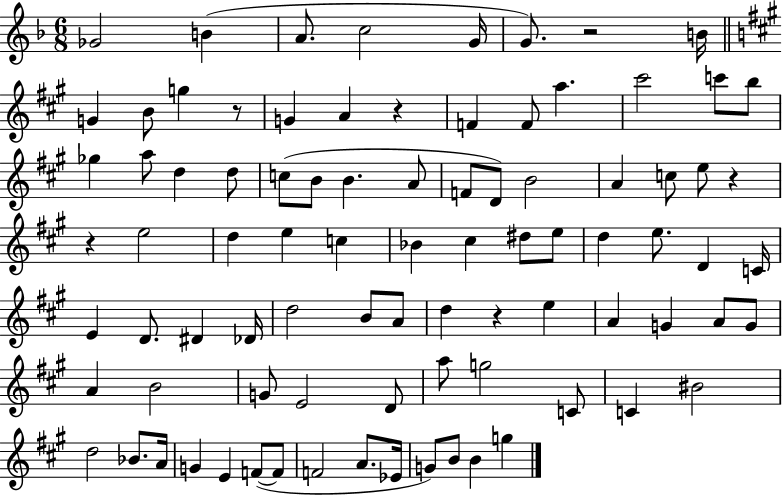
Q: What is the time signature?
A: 6/8